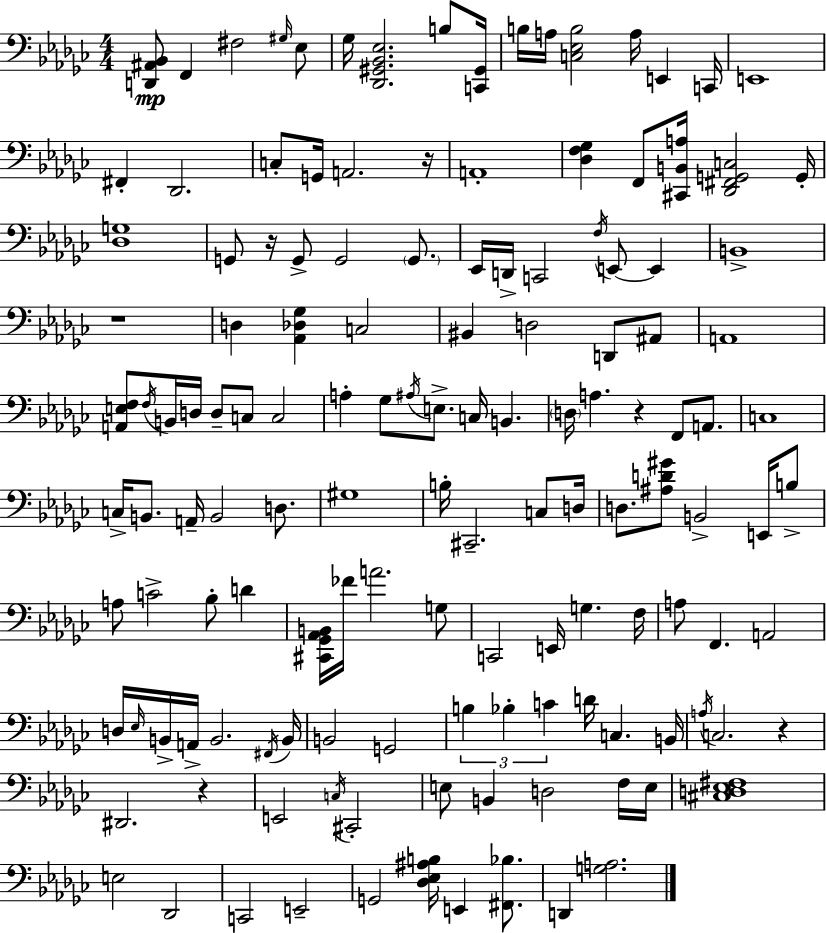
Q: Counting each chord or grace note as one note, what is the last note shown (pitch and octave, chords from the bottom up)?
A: [G3,A3]